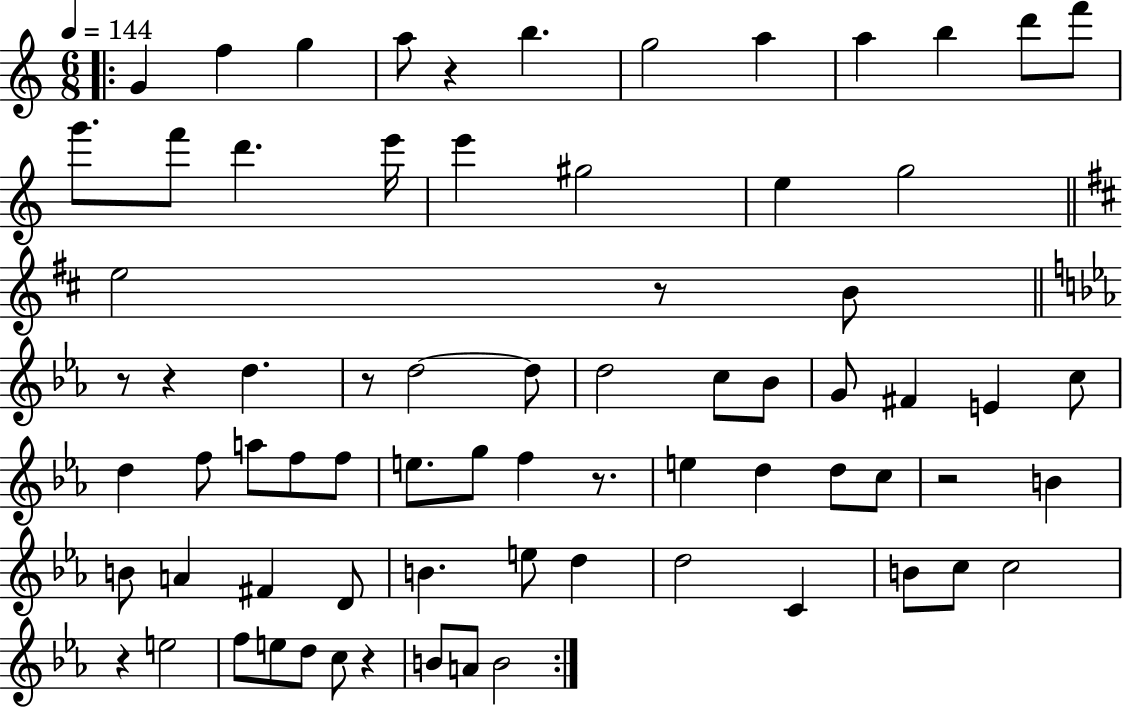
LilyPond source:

{
  \clef treble
  \numericTimeSignature
  \time 6/8
  \key c \major
  \tempo 4 = 144
  \repeat volta 2 { \bar ".|:" g'4 f''4 g''4 | a''8 r4 b''4. | g''2 a''4 | a''4 b''4 d'''8 f'''8 | \break g'''8. f'''8 d'''4. e'''16 | e'''4 gis''2 | e''4 g''2 | \bar "||" \break \key b \minor e''2 r8 b'8 | \bar "||" \break \key ees \major r8 r4 d''4. | r8 d''2~ d''8 | d''2 c''8 bes'8 | g'8 fis'4 e'4 c''8 | \break d''4 f''8 a''8 f''8 f''8 | e''8. g''8 f''4 r8. | e''4 d''4 d''8 c''8 | r2 b'4 | \break b'8 a'4 fis'4 d'8 | b'4. e''8 d''4 | d''2 c'4 | b'8 c''8 c''2 | \break r4 e''2 | f''8 e''8 d''8 c''8 r4 | b'8 a'8 b'2 | }
}